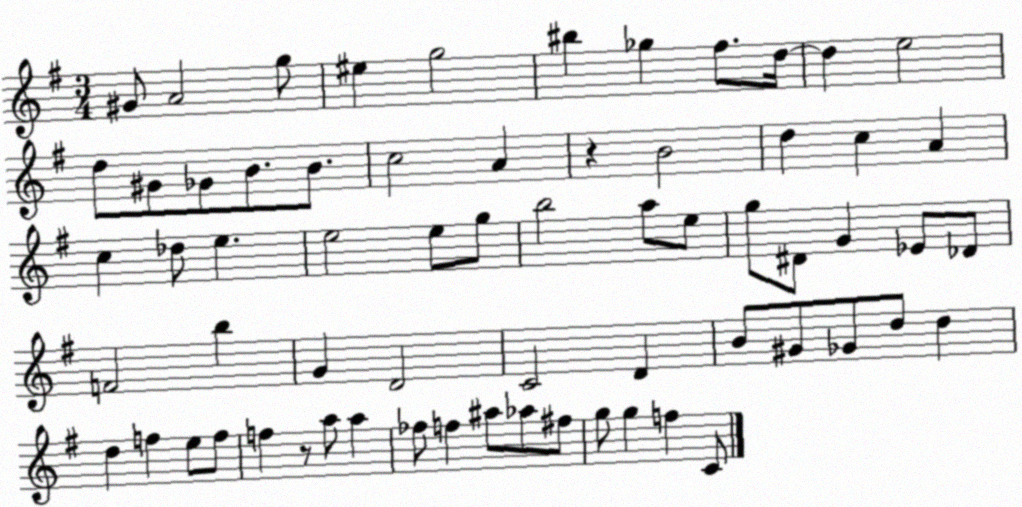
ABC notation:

X:1
T:
M:3/4
L:1/8
K:G
^G A4 =g | ^e2 g4 | ^b2 _g2 f3/2 d/2- | d2 e4 |
d ^G _G B3/2 B3/2 | c4 A2 | z2 B4 | d2 c2 A2 |
c2 _d e3 | e4 e g | b4 a e | g ^D G2 _E _D |
=F4 b2 | G2 D4 | C4 D2 | B ^G _G d d2 |
d2 =f2 e =f | =f2 z a a2 | _f =f2 ^a _a ^f | g g2 =f2 C |]